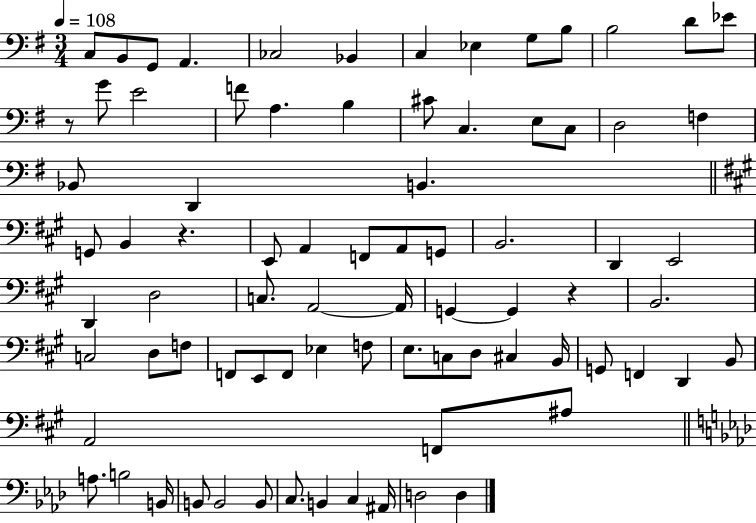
{
  \clef bass
  \numericTimeSignature
  \time 3/4
  \key g \major
  \tempo 4 = 108
  c8 b,8 g,8 a,4. | ces2 bes,4 | c4 ees4 g8 b8 | b2 d'8 ees'8 | \break r8 g'8 e'2 | f'8 a4. b4 | cis'8 c4. e8 c8 | d2 f4 | \break bes,8 d,4 b,4. | \bar "||" \break \key a \major g,8 b,4 r4. | e,8 a,4 f,8 a,8 g,8 | b,2. | d,4 e,2 | \break d,4 d2 | c8. a,2~ a,16 | g,4~ g,4 r4 | b,2. | \break c2 d8 f8 | f,8 e,8 f,8 ees4 f8 | e8. c8 d8 cis4 b,16 | g,8 f,4 d,4 b,8 | \break a,2 f,8 ais8 | \bar "||" \break \key aes \major a8. b2 b,16 | b,8 b,2 b,8 | c8. b,4 c4 ais,16 | d2 d4 | \break \bar "|."
}